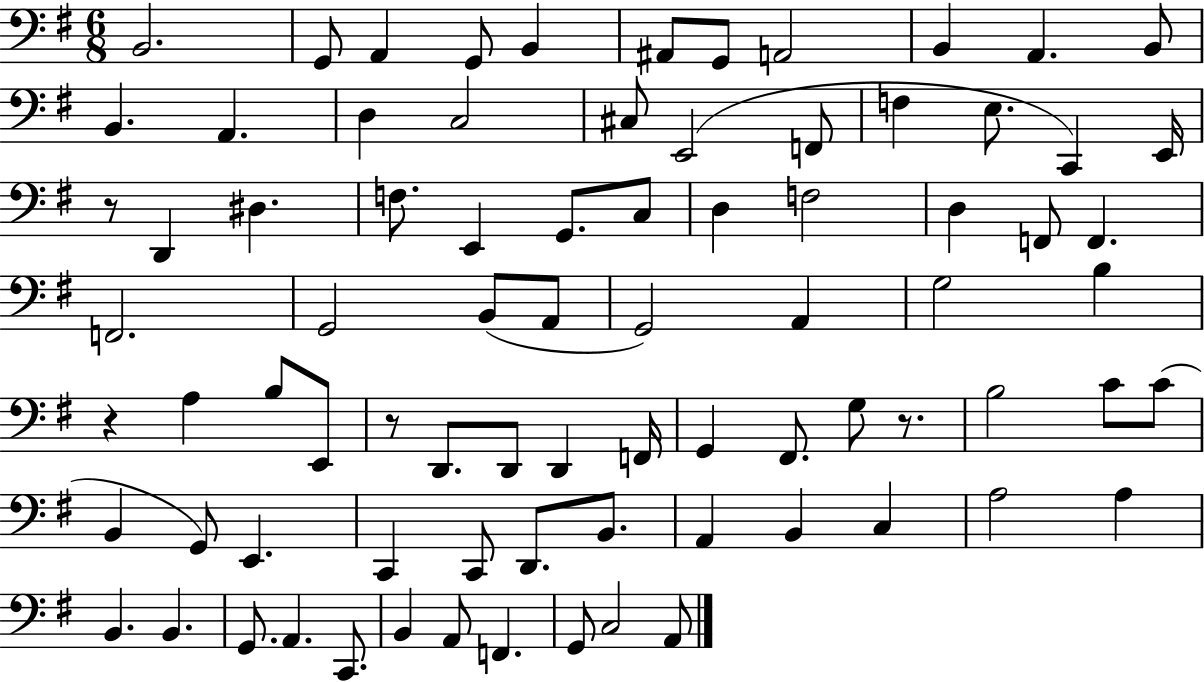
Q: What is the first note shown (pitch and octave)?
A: B2